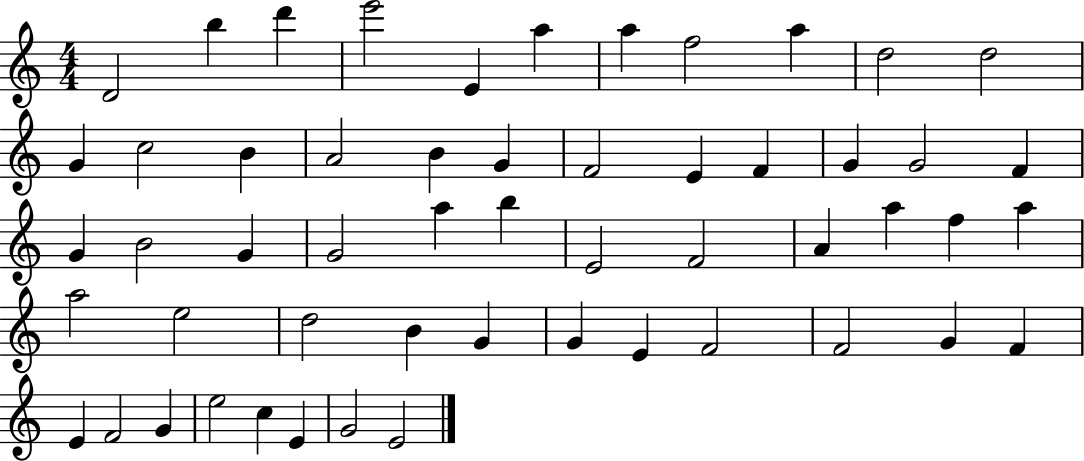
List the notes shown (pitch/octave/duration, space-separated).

D4/h B5/q D6/q E6/h E4/q A5/q A5/q F5/h A5/q D5/h D5/h G4/q C5/h B4/q A4/h B4/q G4/q F4/h E4/q F4/q G4/q G4/h F4/q G4/q B4/h G4/q G4/h A5/q B5/q E4/h F4/h A4/q A5/q F5/q A5/q A5/h E5/h D5/h B4/q G4/q G4/q E4/q F4/h F4/h G4/q F4/q E4/q F4/h G4/q E5/h C5/q E4/q G4/h E4/h